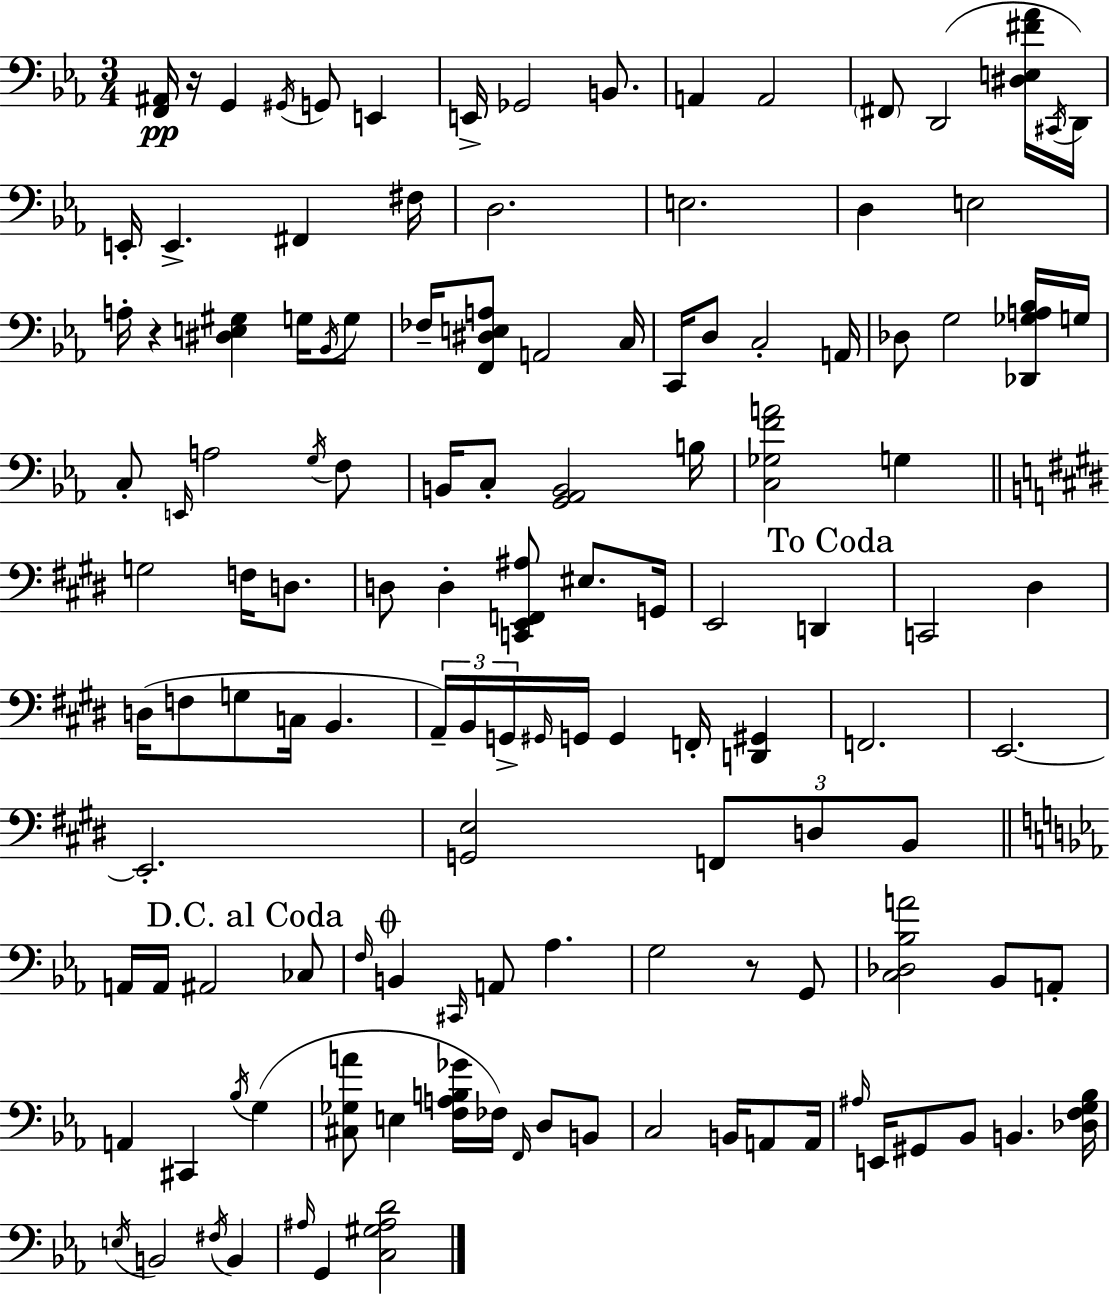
X:1
T:
M:3/4
L:1/8
K:Eb clef=bass
!pp![F,,^A,,]/2 z/2 G,,2 {/^G,,/2} =G,, =E,,2 | !accent!=E,,/2 _G,,4 =B,,3/2 | =A,,2 =A,,4 | ^F,, (D,,4 [^D,=E,^FA]/2 {/^C,,/2} =D,,/2) |
.=E,,/2 !accent!=E,,3 ^F,,2 ^F,/2 | D,6 | =E,6 | D,2 =E,4 |
.=A,/2 z2 [^D,=E,^G,]2 =G,/2 {/B,,/2} =G, | !tenuto!_F,/2 [=F,,^D,=E,=A,] =A,,4 C,/2 | C,,/2 D, .C,4 =A,,/2 | _D, G,4 [_D,,_G,=A,B,]/2 =G,/2 |
.C, {=E,,/2} =A,4 {/G,/2} F, | =B,,/2 .C, [G,,A,,=B,,]4 =B,/2 | [C,_G,F=A]4 =G,2 ||
K:E clef=bass
=G,4 =F,/2 =D,3/2 | =D, .=D,2 [=C,,E,,=F,,^A,] ^E,3/2 =G,,/2 | E,,4 =D,,2 "^To Coda"| =C,,4 D,2 |
(=D,/2 =F, =G, =C,/2 B,,3 | (3!tenuto!A,,/2) B,,/2 !accent!=G,,/2 {^G,,/2} =G,,/2 =G,,2 .=F,,/2 [=D,,^G,,]2 | =F,,6 | E,,6- |
.E,,6 | [=G,,E,]4 (3=F,, =D, B,, ||
K:Eb clef=bass
=A,,/2 =A,,/2 ^A,,4 _C, "^D.C. al Coda"| {F,/2} !coda!=B,,2 {^C,,/2} =A,, _A,3 | G,4 z G,, | [C,_D,B,=A]4 B,, .=A,, |
=A,,2 ^C,,2 {/B,/2} (G,2 | [^C,_G,=A] =E,2 [F,=A,=B,_G]/2 _F,/2) {=F,,/2} D, =B,, | C,4 =B,,/2 =A,, =A,,/2 | {^A,/2} =E,,/2 ^G,, B,, =B,,3 [_D,F,=G,_B,]/2 |
{/=E,/2} =B,,4 {/^F,/2} =B,,2 | {^A,/2} G,,2 [C,^G,^A,D]4 |]